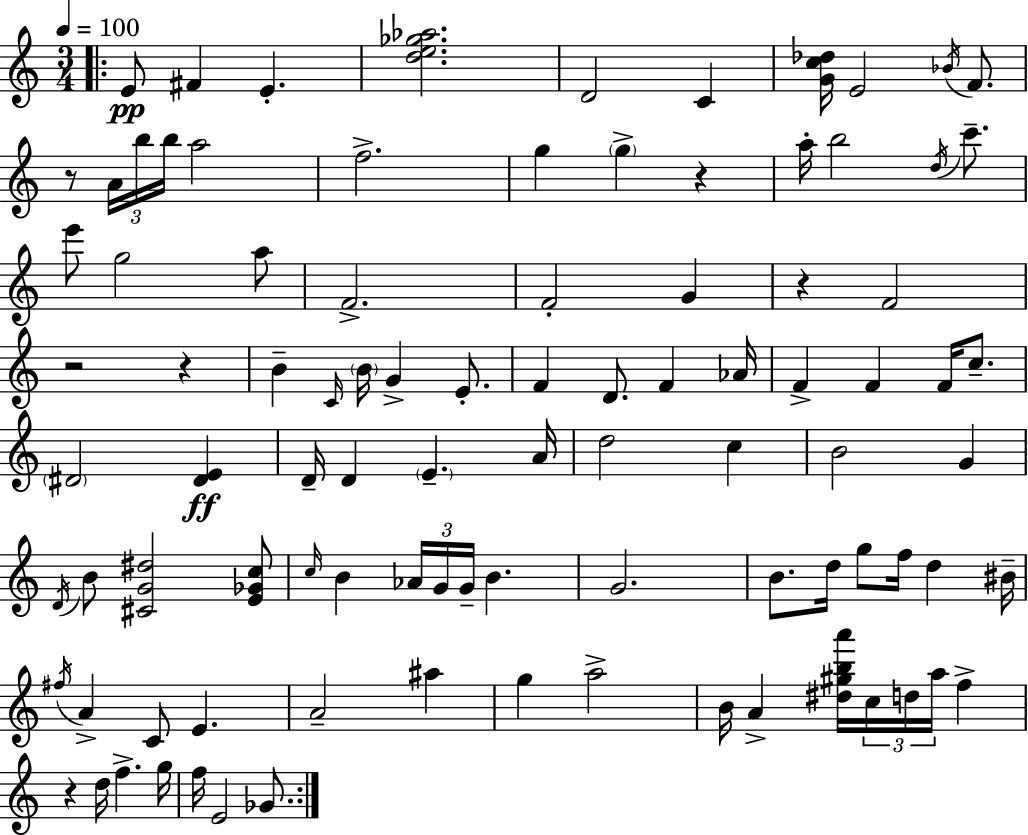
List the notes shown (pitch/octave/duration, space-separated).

E4/e F#4/q E4/q. [D5,E5,Gb5,Ab5]/h. D4/h C4/q [G4,C5,Db5]/s E4/h {Bb4/s} F4/e. R/e 3(A4/s B5/s B5/s) A5/h F5/h. G5/q G5/q R/q A5/s B5/h {D5/s} C6/e. E6/e G5/h A5/e F4/h. F4/h G4/q R/q F4/h R/h R/q B4/q {C4/s} B4/s G4/q E4/e. F4/q D4/e. F4/q Ab4/s F4/q F4/q F4/s C5/e. D#4/h [D#4,E4]/q D4/s D4/q E4/q. A4/s D5/h C5/q B4/h G4/q {D4/s} B4/e [C#4,G4,D#5]/h [E4,Gb4,C5]/e {C5/s} B4/q 3(Ab4/s G4/s G4/s) B4/q. G4/h. B4/e. D5/s G5/e F5/s D5/q B#4/s {F#5/s} A4/q C4/e E4/q. A4/h A#5/q G5/q A5/h B4/s A4/q [D#5,G#5,B5,A6]/s 3(C5/s D5/s A5/s) F5/q R/q D5/s F5/q. G5/s F5/s E4/h Gb4/e.